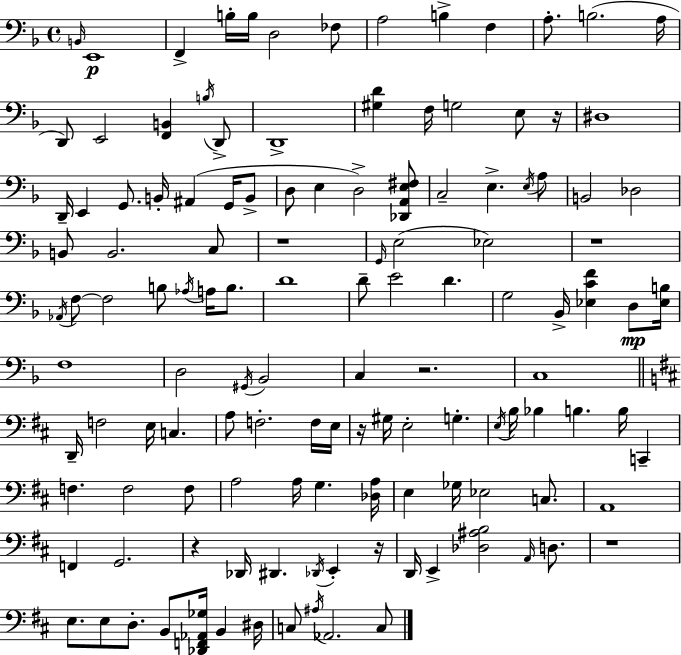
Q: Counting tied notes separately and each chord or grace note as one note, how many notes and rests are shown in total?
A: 128